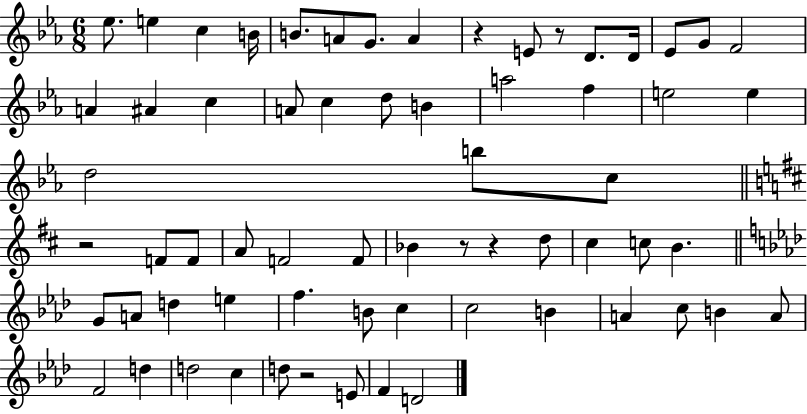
X:1
T:
M:6/8
L:1/8
K:Eb
e3/2 =e2 c2 =B/2 | =B3/2 =A G3/2 =A2 | z2 =E z D3/2 D/2 | E G F4 |
=A2 ^A2 c2 | =A c2 d =B2 | =a4 f2 | =e4 =e2 |
d4 =b c ||
K:Bm
z4 =F =F | A =F4 =F | _B2 z z2 d | c2 =c B3 ||
K:Ab
G =A =d2 =e2 | f3 =B c2 | c4 =B2 | =A2 c =B2 =A |
F4 =d2 | =d4 c2 | =d z4 =E | F2 =D4 |]